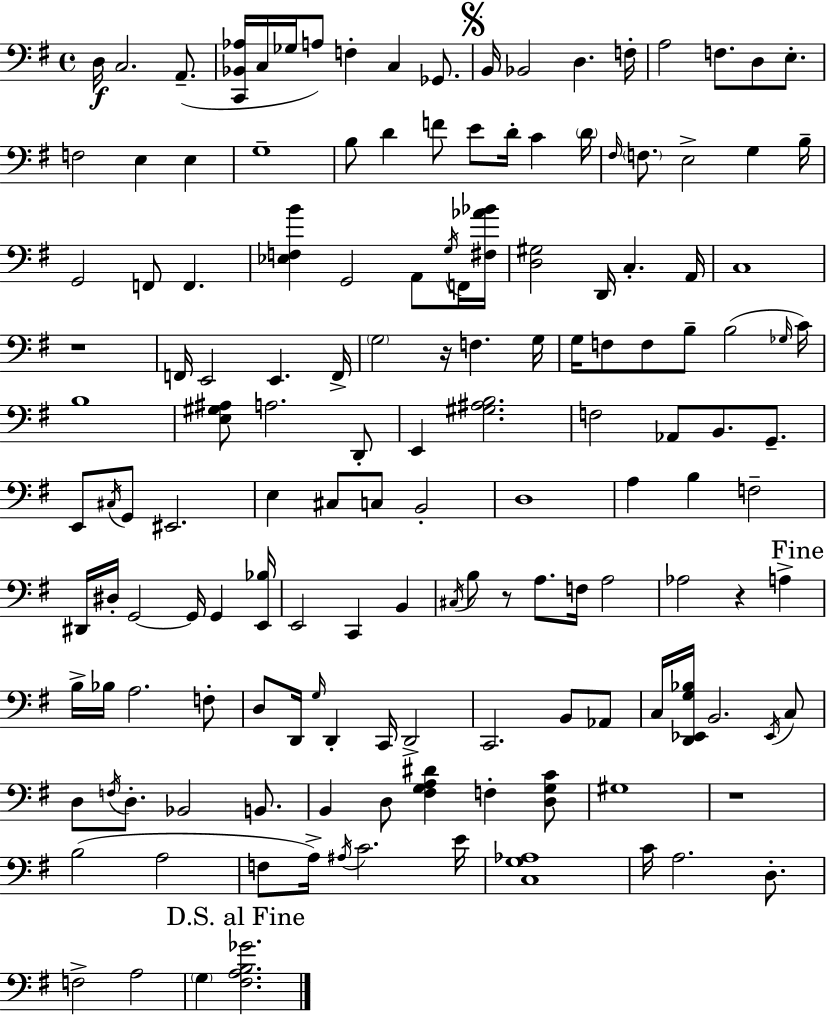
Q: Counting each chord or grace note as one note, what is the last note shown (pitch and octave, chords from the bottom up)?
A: [F#3,A3,B3,Gb4]